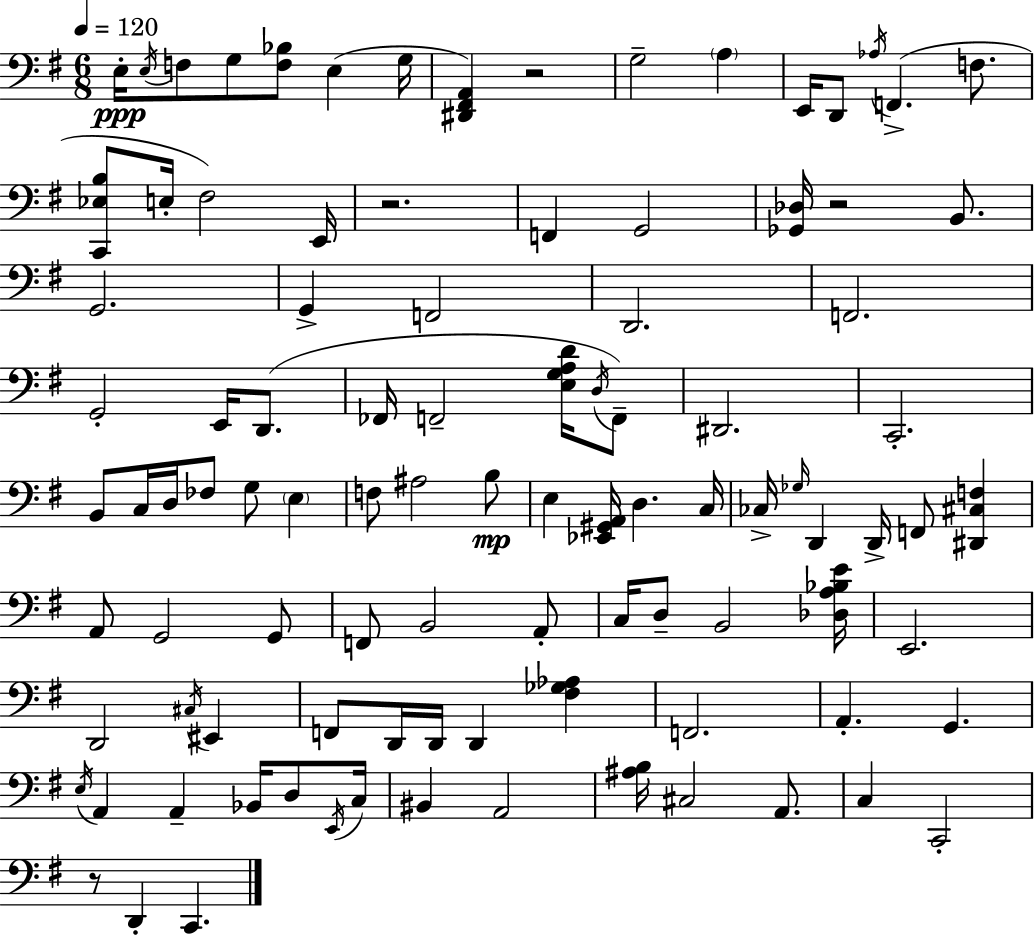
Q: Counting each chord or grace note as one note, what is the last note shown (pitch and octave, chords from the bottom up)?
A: C2